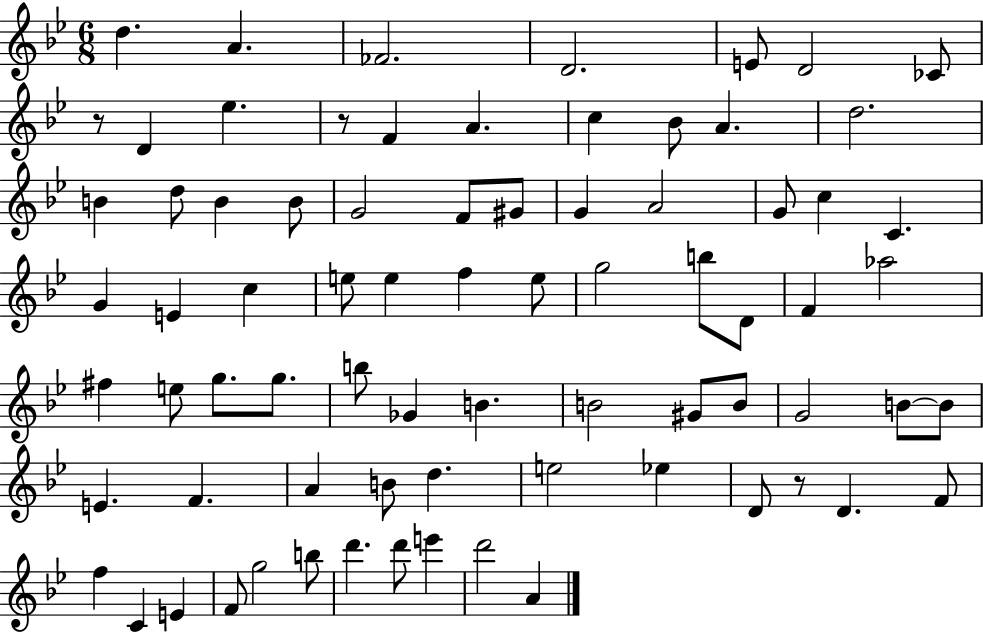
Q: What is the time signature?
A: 6/8